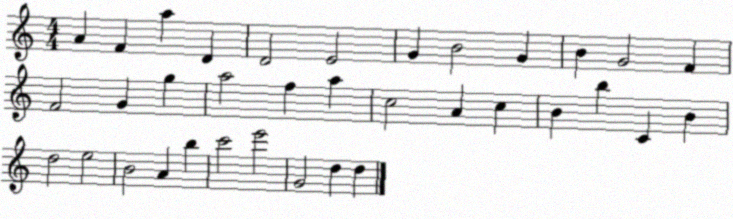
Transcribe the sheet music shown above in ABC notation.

X:1
T:
M:4/4
L:1/8
K:C
A2 F2 a2 D2 | D4 E4 | G2 B4 G2 | B2 G4 F2 |
F4 G2 g2 | a4 f2 a2 | c4 A2 c2 | B2 b2 C2 B2 |
d4 e4 | B4 A2 b2 | c'4 e'4 | G4 d2 d2 |]